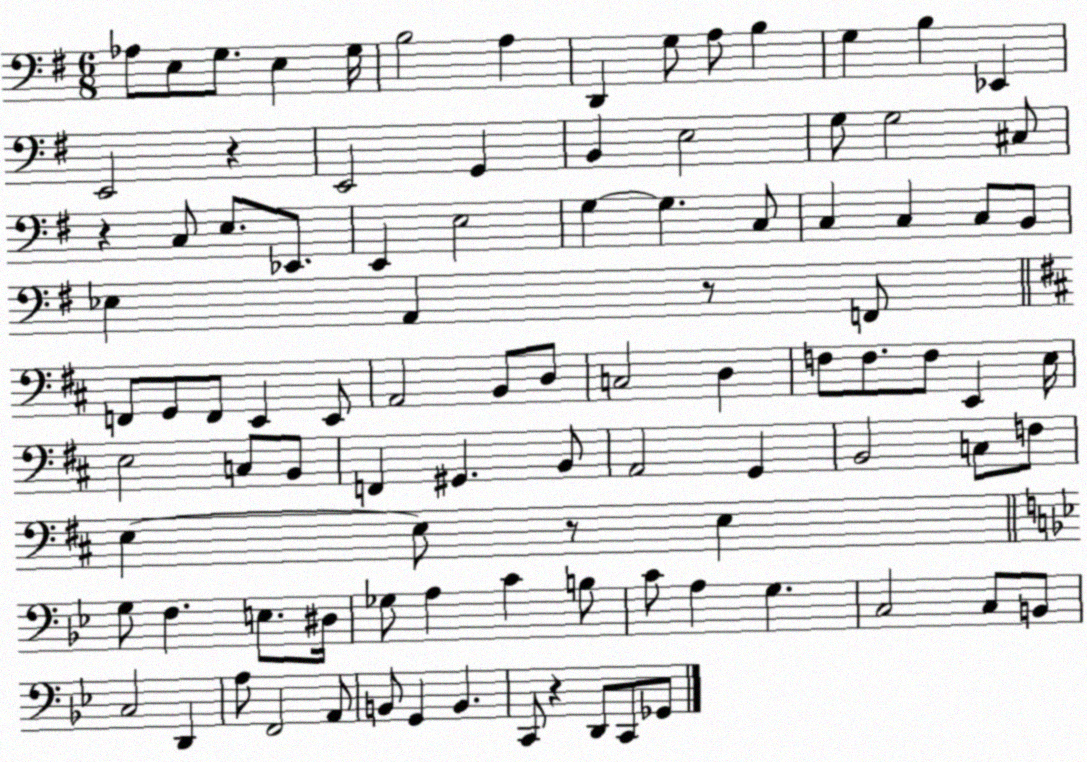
X:1
T:
M:6/8
L:1/8
K:G clef=bass
_A, E, G,3/2 E,2 G,/2 | B,4 A,2 | D,,2 G, A, B,2 | G,2 B,2 _E,,2 |
E,,4 z2 | E,,4 G,,2 | B,,2 E,4 | G, G,4 ^C, |
z2 C, E,3/2 _E,,3/2 | E,,2 E,4 | G,2- G,3 C, | C,2 C,2 C, B,, |
_E,2 A,,2 z =F,, ||
K:Bm clef=bass
=F,, G,, =F,, E,,2 E,, | A,,4 B,, D, | =C,4 D,2 | =F, =F,3/2 =F, E,,2 E,/2 |
E,4 =C, B,, | =F,,2 ^G,,3 B,, | A,,4 G,,2 | B,,4 =C, =F, |
E,2- E, z E,2 ||
K:Gm clef=bass
G, F,3 =E,3/2 ^D,/2 | _G, A,2 C2 =B, | C A,2 G,3 | C,4 C, =B,, |
C,4 D,,2 | A, F,,4 A,, | =B,, G,,2 =B,,3 | C,, z2 D,, C,, _G,, |]